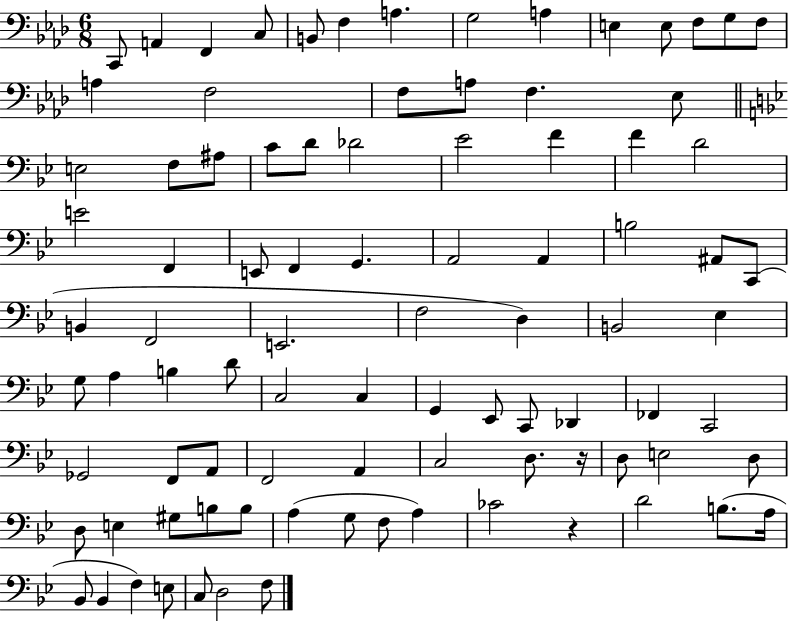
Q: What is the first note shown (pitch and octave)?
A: C2